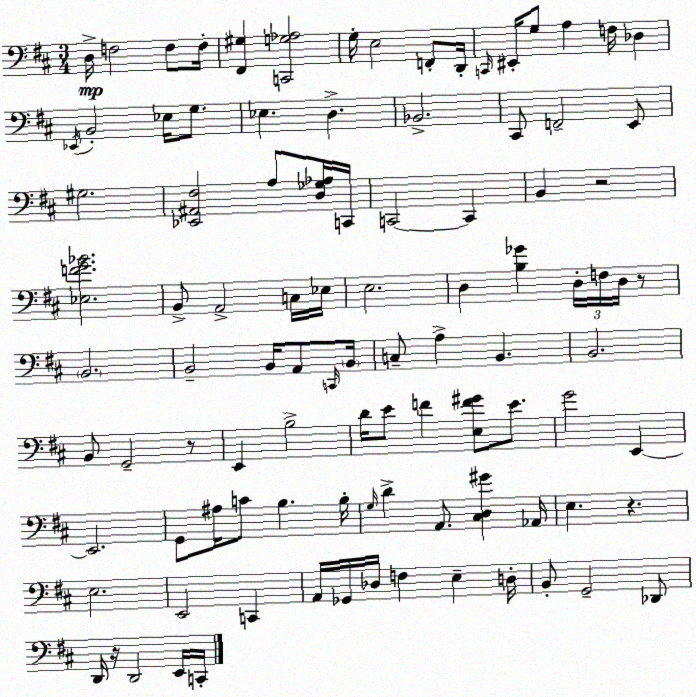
X:1
T:
M:3/4
L:1/8
K:D clef=bass
!mp!!accent!D,/2 =F,4 =F, .=F,/2 | [F,,^G,]2 [=C,,=G,_A,]4 | .G,/2 E,4 .=F,, .D,,/2 | {=C,,/2} .^E,,/2 G, A,2 =F,/2 _D,2 |
{/_E,,/2} .B,,4 _E,/2 G,3/2 | _E,3 !accent!D,3 | !accent!_B,,6 | C,, !tenuto!=F,,4 E,, |
^G,6 | [_E,,^A,,F,]4 =A, [D,_G,_A,]/2 =C,,/2 | =C,,4- =C,,2 | B,,2 z4 |
[_E,=FG_B]6 | !accent!B,, !accent!A,,4 =C,/2 _E,/2 | E,6 | D,2 [B,_G]2 (3.D,/2 =F,/2 D,/2 z |
B,,6 | !tenuto!B,,4 B,,/2 A,, {=C,,/2} B,,/2 | !tenuto!=C, !accent!A,2 B,,3 | B,,6 |
B,, !tenuto!G,,4 z | E,,2 !accent!B,4 | D/2 E =F2 [E,=F^G] E3/2 | G4 E,,2- |
E,,6 | G,, ^A,/2 =C B,3 .B,/2 | {G,/2} !accent!D2 A,,3/2 [C,D,^G]2 _A,,/2 | E,3 z3 |
E,6 | E,,4 =C,,2 | A,,/2 _G,,/2 _D,/2 =F,2 !tenuto!E,2 .=D,/2 | .B,, !tenuto!G,,4 _D,, |
D,,/2 z/2 D,,4 E,,/2 .=C,,/2 |]